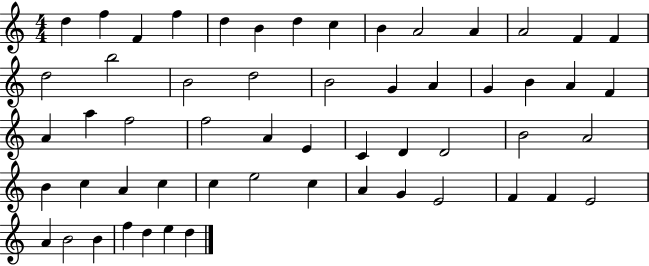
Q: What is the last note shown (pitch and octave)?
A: D5